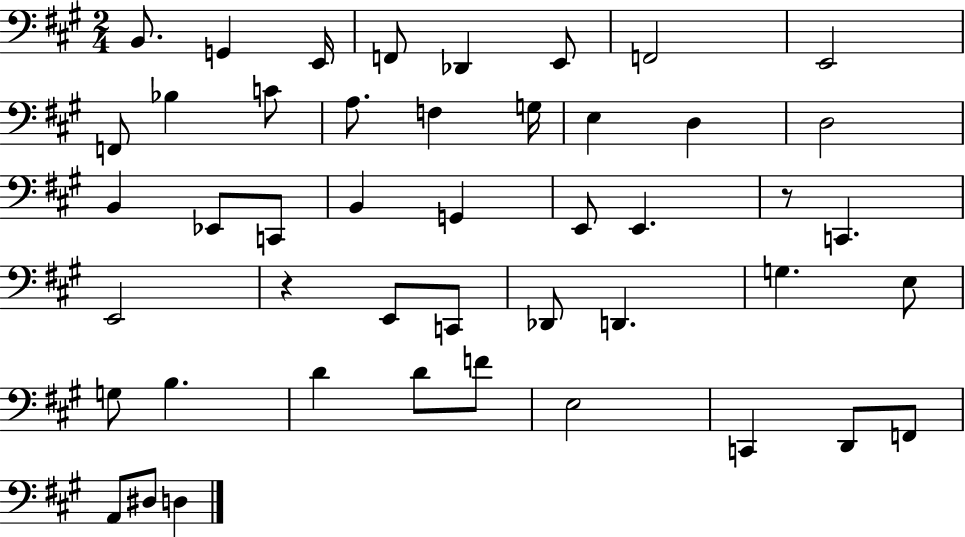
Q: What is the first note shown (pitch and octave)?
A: B2